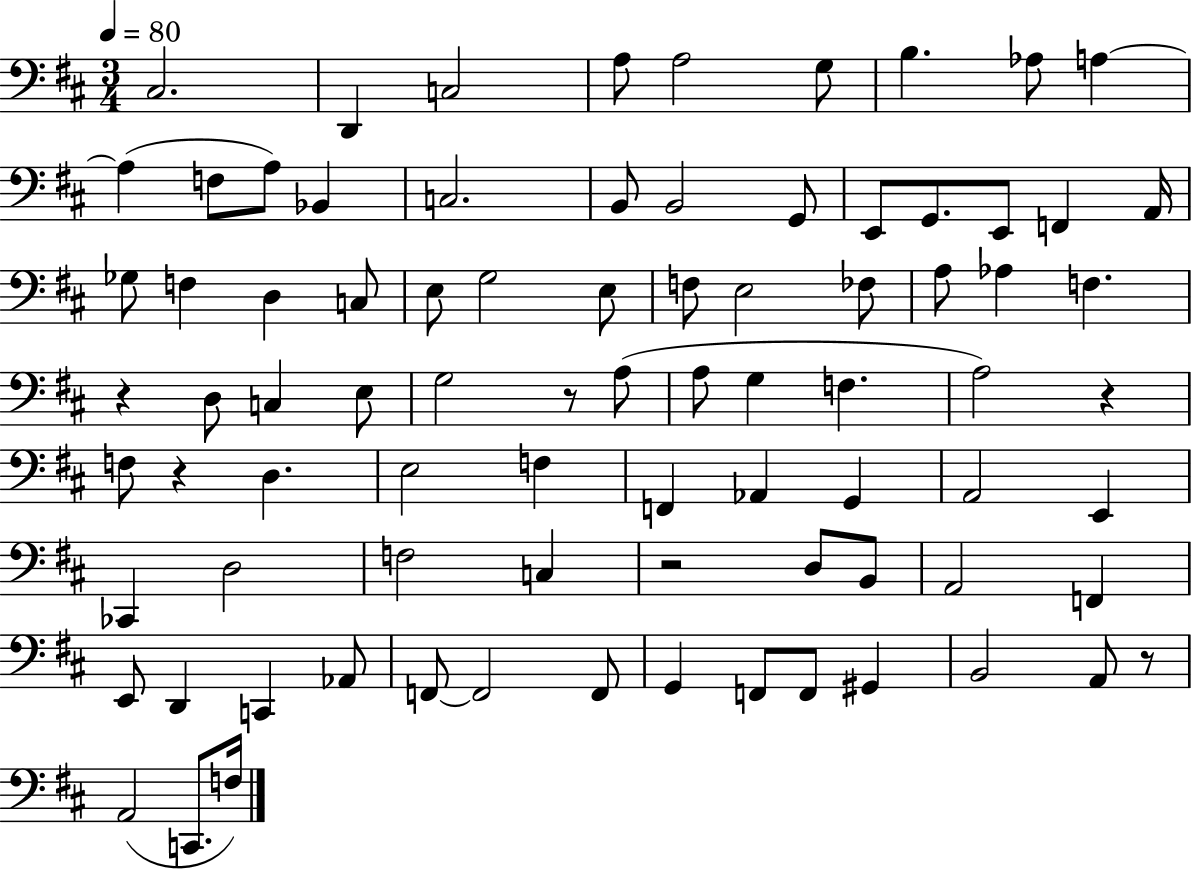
C#3/h. D2/q C3/h A3/e A3/h G3/e B3/q. Ab3/e A3/q A3/q F3/e A3/e Bb2/q C3/h. B2/e B2/h G2/e E2/e G2/e. E2/e F2/q A2/s Gb3/e F3/q D3/q C3/e E3/e G3/h E3/e F3/e E3/h Fb3/e A3/e Ab3/q F3/q. R/q D3/e C3/q E3/e G3/h R/e A3/e A3/e G3/q F3/q. A3/h R/q F3/e R/q D3/q. E3/h F3/q F2/q Ab2/q G2/q A2/h E2/q Cb2/q D3/h F3/h C3/q R/h D3/e B2/e A2/h F2/q E2/e D2/q C2/q Ab2/e F2/e F2/h F2/e G2/q F2/e F2/e G#2/q B2/h A2/e R/e A2/h C2/e. F3/s